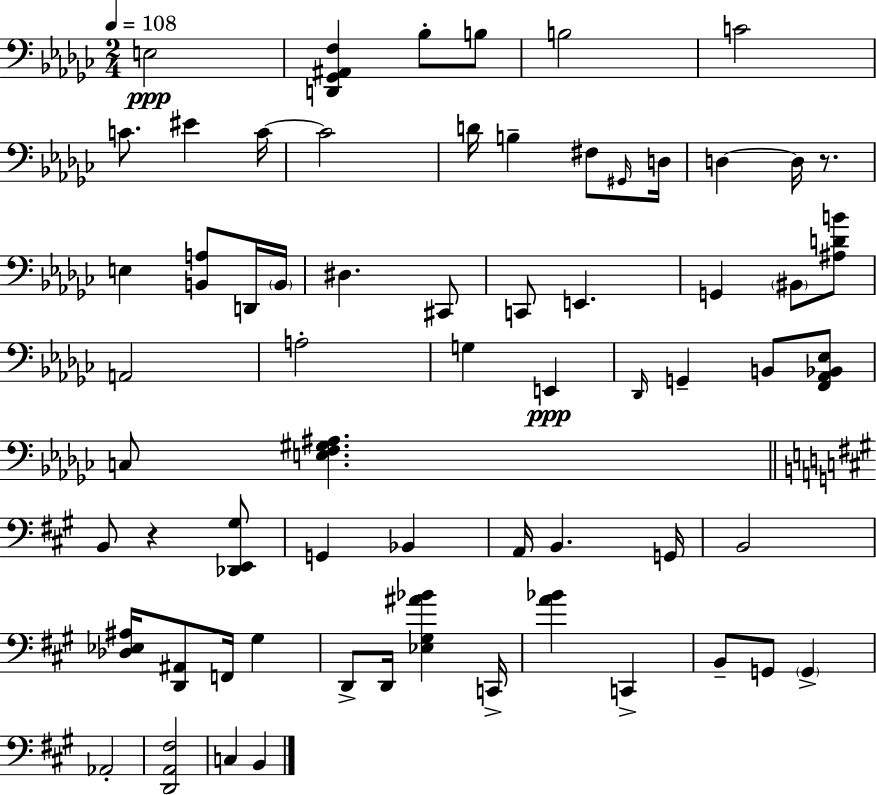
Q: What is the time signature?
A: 2/4